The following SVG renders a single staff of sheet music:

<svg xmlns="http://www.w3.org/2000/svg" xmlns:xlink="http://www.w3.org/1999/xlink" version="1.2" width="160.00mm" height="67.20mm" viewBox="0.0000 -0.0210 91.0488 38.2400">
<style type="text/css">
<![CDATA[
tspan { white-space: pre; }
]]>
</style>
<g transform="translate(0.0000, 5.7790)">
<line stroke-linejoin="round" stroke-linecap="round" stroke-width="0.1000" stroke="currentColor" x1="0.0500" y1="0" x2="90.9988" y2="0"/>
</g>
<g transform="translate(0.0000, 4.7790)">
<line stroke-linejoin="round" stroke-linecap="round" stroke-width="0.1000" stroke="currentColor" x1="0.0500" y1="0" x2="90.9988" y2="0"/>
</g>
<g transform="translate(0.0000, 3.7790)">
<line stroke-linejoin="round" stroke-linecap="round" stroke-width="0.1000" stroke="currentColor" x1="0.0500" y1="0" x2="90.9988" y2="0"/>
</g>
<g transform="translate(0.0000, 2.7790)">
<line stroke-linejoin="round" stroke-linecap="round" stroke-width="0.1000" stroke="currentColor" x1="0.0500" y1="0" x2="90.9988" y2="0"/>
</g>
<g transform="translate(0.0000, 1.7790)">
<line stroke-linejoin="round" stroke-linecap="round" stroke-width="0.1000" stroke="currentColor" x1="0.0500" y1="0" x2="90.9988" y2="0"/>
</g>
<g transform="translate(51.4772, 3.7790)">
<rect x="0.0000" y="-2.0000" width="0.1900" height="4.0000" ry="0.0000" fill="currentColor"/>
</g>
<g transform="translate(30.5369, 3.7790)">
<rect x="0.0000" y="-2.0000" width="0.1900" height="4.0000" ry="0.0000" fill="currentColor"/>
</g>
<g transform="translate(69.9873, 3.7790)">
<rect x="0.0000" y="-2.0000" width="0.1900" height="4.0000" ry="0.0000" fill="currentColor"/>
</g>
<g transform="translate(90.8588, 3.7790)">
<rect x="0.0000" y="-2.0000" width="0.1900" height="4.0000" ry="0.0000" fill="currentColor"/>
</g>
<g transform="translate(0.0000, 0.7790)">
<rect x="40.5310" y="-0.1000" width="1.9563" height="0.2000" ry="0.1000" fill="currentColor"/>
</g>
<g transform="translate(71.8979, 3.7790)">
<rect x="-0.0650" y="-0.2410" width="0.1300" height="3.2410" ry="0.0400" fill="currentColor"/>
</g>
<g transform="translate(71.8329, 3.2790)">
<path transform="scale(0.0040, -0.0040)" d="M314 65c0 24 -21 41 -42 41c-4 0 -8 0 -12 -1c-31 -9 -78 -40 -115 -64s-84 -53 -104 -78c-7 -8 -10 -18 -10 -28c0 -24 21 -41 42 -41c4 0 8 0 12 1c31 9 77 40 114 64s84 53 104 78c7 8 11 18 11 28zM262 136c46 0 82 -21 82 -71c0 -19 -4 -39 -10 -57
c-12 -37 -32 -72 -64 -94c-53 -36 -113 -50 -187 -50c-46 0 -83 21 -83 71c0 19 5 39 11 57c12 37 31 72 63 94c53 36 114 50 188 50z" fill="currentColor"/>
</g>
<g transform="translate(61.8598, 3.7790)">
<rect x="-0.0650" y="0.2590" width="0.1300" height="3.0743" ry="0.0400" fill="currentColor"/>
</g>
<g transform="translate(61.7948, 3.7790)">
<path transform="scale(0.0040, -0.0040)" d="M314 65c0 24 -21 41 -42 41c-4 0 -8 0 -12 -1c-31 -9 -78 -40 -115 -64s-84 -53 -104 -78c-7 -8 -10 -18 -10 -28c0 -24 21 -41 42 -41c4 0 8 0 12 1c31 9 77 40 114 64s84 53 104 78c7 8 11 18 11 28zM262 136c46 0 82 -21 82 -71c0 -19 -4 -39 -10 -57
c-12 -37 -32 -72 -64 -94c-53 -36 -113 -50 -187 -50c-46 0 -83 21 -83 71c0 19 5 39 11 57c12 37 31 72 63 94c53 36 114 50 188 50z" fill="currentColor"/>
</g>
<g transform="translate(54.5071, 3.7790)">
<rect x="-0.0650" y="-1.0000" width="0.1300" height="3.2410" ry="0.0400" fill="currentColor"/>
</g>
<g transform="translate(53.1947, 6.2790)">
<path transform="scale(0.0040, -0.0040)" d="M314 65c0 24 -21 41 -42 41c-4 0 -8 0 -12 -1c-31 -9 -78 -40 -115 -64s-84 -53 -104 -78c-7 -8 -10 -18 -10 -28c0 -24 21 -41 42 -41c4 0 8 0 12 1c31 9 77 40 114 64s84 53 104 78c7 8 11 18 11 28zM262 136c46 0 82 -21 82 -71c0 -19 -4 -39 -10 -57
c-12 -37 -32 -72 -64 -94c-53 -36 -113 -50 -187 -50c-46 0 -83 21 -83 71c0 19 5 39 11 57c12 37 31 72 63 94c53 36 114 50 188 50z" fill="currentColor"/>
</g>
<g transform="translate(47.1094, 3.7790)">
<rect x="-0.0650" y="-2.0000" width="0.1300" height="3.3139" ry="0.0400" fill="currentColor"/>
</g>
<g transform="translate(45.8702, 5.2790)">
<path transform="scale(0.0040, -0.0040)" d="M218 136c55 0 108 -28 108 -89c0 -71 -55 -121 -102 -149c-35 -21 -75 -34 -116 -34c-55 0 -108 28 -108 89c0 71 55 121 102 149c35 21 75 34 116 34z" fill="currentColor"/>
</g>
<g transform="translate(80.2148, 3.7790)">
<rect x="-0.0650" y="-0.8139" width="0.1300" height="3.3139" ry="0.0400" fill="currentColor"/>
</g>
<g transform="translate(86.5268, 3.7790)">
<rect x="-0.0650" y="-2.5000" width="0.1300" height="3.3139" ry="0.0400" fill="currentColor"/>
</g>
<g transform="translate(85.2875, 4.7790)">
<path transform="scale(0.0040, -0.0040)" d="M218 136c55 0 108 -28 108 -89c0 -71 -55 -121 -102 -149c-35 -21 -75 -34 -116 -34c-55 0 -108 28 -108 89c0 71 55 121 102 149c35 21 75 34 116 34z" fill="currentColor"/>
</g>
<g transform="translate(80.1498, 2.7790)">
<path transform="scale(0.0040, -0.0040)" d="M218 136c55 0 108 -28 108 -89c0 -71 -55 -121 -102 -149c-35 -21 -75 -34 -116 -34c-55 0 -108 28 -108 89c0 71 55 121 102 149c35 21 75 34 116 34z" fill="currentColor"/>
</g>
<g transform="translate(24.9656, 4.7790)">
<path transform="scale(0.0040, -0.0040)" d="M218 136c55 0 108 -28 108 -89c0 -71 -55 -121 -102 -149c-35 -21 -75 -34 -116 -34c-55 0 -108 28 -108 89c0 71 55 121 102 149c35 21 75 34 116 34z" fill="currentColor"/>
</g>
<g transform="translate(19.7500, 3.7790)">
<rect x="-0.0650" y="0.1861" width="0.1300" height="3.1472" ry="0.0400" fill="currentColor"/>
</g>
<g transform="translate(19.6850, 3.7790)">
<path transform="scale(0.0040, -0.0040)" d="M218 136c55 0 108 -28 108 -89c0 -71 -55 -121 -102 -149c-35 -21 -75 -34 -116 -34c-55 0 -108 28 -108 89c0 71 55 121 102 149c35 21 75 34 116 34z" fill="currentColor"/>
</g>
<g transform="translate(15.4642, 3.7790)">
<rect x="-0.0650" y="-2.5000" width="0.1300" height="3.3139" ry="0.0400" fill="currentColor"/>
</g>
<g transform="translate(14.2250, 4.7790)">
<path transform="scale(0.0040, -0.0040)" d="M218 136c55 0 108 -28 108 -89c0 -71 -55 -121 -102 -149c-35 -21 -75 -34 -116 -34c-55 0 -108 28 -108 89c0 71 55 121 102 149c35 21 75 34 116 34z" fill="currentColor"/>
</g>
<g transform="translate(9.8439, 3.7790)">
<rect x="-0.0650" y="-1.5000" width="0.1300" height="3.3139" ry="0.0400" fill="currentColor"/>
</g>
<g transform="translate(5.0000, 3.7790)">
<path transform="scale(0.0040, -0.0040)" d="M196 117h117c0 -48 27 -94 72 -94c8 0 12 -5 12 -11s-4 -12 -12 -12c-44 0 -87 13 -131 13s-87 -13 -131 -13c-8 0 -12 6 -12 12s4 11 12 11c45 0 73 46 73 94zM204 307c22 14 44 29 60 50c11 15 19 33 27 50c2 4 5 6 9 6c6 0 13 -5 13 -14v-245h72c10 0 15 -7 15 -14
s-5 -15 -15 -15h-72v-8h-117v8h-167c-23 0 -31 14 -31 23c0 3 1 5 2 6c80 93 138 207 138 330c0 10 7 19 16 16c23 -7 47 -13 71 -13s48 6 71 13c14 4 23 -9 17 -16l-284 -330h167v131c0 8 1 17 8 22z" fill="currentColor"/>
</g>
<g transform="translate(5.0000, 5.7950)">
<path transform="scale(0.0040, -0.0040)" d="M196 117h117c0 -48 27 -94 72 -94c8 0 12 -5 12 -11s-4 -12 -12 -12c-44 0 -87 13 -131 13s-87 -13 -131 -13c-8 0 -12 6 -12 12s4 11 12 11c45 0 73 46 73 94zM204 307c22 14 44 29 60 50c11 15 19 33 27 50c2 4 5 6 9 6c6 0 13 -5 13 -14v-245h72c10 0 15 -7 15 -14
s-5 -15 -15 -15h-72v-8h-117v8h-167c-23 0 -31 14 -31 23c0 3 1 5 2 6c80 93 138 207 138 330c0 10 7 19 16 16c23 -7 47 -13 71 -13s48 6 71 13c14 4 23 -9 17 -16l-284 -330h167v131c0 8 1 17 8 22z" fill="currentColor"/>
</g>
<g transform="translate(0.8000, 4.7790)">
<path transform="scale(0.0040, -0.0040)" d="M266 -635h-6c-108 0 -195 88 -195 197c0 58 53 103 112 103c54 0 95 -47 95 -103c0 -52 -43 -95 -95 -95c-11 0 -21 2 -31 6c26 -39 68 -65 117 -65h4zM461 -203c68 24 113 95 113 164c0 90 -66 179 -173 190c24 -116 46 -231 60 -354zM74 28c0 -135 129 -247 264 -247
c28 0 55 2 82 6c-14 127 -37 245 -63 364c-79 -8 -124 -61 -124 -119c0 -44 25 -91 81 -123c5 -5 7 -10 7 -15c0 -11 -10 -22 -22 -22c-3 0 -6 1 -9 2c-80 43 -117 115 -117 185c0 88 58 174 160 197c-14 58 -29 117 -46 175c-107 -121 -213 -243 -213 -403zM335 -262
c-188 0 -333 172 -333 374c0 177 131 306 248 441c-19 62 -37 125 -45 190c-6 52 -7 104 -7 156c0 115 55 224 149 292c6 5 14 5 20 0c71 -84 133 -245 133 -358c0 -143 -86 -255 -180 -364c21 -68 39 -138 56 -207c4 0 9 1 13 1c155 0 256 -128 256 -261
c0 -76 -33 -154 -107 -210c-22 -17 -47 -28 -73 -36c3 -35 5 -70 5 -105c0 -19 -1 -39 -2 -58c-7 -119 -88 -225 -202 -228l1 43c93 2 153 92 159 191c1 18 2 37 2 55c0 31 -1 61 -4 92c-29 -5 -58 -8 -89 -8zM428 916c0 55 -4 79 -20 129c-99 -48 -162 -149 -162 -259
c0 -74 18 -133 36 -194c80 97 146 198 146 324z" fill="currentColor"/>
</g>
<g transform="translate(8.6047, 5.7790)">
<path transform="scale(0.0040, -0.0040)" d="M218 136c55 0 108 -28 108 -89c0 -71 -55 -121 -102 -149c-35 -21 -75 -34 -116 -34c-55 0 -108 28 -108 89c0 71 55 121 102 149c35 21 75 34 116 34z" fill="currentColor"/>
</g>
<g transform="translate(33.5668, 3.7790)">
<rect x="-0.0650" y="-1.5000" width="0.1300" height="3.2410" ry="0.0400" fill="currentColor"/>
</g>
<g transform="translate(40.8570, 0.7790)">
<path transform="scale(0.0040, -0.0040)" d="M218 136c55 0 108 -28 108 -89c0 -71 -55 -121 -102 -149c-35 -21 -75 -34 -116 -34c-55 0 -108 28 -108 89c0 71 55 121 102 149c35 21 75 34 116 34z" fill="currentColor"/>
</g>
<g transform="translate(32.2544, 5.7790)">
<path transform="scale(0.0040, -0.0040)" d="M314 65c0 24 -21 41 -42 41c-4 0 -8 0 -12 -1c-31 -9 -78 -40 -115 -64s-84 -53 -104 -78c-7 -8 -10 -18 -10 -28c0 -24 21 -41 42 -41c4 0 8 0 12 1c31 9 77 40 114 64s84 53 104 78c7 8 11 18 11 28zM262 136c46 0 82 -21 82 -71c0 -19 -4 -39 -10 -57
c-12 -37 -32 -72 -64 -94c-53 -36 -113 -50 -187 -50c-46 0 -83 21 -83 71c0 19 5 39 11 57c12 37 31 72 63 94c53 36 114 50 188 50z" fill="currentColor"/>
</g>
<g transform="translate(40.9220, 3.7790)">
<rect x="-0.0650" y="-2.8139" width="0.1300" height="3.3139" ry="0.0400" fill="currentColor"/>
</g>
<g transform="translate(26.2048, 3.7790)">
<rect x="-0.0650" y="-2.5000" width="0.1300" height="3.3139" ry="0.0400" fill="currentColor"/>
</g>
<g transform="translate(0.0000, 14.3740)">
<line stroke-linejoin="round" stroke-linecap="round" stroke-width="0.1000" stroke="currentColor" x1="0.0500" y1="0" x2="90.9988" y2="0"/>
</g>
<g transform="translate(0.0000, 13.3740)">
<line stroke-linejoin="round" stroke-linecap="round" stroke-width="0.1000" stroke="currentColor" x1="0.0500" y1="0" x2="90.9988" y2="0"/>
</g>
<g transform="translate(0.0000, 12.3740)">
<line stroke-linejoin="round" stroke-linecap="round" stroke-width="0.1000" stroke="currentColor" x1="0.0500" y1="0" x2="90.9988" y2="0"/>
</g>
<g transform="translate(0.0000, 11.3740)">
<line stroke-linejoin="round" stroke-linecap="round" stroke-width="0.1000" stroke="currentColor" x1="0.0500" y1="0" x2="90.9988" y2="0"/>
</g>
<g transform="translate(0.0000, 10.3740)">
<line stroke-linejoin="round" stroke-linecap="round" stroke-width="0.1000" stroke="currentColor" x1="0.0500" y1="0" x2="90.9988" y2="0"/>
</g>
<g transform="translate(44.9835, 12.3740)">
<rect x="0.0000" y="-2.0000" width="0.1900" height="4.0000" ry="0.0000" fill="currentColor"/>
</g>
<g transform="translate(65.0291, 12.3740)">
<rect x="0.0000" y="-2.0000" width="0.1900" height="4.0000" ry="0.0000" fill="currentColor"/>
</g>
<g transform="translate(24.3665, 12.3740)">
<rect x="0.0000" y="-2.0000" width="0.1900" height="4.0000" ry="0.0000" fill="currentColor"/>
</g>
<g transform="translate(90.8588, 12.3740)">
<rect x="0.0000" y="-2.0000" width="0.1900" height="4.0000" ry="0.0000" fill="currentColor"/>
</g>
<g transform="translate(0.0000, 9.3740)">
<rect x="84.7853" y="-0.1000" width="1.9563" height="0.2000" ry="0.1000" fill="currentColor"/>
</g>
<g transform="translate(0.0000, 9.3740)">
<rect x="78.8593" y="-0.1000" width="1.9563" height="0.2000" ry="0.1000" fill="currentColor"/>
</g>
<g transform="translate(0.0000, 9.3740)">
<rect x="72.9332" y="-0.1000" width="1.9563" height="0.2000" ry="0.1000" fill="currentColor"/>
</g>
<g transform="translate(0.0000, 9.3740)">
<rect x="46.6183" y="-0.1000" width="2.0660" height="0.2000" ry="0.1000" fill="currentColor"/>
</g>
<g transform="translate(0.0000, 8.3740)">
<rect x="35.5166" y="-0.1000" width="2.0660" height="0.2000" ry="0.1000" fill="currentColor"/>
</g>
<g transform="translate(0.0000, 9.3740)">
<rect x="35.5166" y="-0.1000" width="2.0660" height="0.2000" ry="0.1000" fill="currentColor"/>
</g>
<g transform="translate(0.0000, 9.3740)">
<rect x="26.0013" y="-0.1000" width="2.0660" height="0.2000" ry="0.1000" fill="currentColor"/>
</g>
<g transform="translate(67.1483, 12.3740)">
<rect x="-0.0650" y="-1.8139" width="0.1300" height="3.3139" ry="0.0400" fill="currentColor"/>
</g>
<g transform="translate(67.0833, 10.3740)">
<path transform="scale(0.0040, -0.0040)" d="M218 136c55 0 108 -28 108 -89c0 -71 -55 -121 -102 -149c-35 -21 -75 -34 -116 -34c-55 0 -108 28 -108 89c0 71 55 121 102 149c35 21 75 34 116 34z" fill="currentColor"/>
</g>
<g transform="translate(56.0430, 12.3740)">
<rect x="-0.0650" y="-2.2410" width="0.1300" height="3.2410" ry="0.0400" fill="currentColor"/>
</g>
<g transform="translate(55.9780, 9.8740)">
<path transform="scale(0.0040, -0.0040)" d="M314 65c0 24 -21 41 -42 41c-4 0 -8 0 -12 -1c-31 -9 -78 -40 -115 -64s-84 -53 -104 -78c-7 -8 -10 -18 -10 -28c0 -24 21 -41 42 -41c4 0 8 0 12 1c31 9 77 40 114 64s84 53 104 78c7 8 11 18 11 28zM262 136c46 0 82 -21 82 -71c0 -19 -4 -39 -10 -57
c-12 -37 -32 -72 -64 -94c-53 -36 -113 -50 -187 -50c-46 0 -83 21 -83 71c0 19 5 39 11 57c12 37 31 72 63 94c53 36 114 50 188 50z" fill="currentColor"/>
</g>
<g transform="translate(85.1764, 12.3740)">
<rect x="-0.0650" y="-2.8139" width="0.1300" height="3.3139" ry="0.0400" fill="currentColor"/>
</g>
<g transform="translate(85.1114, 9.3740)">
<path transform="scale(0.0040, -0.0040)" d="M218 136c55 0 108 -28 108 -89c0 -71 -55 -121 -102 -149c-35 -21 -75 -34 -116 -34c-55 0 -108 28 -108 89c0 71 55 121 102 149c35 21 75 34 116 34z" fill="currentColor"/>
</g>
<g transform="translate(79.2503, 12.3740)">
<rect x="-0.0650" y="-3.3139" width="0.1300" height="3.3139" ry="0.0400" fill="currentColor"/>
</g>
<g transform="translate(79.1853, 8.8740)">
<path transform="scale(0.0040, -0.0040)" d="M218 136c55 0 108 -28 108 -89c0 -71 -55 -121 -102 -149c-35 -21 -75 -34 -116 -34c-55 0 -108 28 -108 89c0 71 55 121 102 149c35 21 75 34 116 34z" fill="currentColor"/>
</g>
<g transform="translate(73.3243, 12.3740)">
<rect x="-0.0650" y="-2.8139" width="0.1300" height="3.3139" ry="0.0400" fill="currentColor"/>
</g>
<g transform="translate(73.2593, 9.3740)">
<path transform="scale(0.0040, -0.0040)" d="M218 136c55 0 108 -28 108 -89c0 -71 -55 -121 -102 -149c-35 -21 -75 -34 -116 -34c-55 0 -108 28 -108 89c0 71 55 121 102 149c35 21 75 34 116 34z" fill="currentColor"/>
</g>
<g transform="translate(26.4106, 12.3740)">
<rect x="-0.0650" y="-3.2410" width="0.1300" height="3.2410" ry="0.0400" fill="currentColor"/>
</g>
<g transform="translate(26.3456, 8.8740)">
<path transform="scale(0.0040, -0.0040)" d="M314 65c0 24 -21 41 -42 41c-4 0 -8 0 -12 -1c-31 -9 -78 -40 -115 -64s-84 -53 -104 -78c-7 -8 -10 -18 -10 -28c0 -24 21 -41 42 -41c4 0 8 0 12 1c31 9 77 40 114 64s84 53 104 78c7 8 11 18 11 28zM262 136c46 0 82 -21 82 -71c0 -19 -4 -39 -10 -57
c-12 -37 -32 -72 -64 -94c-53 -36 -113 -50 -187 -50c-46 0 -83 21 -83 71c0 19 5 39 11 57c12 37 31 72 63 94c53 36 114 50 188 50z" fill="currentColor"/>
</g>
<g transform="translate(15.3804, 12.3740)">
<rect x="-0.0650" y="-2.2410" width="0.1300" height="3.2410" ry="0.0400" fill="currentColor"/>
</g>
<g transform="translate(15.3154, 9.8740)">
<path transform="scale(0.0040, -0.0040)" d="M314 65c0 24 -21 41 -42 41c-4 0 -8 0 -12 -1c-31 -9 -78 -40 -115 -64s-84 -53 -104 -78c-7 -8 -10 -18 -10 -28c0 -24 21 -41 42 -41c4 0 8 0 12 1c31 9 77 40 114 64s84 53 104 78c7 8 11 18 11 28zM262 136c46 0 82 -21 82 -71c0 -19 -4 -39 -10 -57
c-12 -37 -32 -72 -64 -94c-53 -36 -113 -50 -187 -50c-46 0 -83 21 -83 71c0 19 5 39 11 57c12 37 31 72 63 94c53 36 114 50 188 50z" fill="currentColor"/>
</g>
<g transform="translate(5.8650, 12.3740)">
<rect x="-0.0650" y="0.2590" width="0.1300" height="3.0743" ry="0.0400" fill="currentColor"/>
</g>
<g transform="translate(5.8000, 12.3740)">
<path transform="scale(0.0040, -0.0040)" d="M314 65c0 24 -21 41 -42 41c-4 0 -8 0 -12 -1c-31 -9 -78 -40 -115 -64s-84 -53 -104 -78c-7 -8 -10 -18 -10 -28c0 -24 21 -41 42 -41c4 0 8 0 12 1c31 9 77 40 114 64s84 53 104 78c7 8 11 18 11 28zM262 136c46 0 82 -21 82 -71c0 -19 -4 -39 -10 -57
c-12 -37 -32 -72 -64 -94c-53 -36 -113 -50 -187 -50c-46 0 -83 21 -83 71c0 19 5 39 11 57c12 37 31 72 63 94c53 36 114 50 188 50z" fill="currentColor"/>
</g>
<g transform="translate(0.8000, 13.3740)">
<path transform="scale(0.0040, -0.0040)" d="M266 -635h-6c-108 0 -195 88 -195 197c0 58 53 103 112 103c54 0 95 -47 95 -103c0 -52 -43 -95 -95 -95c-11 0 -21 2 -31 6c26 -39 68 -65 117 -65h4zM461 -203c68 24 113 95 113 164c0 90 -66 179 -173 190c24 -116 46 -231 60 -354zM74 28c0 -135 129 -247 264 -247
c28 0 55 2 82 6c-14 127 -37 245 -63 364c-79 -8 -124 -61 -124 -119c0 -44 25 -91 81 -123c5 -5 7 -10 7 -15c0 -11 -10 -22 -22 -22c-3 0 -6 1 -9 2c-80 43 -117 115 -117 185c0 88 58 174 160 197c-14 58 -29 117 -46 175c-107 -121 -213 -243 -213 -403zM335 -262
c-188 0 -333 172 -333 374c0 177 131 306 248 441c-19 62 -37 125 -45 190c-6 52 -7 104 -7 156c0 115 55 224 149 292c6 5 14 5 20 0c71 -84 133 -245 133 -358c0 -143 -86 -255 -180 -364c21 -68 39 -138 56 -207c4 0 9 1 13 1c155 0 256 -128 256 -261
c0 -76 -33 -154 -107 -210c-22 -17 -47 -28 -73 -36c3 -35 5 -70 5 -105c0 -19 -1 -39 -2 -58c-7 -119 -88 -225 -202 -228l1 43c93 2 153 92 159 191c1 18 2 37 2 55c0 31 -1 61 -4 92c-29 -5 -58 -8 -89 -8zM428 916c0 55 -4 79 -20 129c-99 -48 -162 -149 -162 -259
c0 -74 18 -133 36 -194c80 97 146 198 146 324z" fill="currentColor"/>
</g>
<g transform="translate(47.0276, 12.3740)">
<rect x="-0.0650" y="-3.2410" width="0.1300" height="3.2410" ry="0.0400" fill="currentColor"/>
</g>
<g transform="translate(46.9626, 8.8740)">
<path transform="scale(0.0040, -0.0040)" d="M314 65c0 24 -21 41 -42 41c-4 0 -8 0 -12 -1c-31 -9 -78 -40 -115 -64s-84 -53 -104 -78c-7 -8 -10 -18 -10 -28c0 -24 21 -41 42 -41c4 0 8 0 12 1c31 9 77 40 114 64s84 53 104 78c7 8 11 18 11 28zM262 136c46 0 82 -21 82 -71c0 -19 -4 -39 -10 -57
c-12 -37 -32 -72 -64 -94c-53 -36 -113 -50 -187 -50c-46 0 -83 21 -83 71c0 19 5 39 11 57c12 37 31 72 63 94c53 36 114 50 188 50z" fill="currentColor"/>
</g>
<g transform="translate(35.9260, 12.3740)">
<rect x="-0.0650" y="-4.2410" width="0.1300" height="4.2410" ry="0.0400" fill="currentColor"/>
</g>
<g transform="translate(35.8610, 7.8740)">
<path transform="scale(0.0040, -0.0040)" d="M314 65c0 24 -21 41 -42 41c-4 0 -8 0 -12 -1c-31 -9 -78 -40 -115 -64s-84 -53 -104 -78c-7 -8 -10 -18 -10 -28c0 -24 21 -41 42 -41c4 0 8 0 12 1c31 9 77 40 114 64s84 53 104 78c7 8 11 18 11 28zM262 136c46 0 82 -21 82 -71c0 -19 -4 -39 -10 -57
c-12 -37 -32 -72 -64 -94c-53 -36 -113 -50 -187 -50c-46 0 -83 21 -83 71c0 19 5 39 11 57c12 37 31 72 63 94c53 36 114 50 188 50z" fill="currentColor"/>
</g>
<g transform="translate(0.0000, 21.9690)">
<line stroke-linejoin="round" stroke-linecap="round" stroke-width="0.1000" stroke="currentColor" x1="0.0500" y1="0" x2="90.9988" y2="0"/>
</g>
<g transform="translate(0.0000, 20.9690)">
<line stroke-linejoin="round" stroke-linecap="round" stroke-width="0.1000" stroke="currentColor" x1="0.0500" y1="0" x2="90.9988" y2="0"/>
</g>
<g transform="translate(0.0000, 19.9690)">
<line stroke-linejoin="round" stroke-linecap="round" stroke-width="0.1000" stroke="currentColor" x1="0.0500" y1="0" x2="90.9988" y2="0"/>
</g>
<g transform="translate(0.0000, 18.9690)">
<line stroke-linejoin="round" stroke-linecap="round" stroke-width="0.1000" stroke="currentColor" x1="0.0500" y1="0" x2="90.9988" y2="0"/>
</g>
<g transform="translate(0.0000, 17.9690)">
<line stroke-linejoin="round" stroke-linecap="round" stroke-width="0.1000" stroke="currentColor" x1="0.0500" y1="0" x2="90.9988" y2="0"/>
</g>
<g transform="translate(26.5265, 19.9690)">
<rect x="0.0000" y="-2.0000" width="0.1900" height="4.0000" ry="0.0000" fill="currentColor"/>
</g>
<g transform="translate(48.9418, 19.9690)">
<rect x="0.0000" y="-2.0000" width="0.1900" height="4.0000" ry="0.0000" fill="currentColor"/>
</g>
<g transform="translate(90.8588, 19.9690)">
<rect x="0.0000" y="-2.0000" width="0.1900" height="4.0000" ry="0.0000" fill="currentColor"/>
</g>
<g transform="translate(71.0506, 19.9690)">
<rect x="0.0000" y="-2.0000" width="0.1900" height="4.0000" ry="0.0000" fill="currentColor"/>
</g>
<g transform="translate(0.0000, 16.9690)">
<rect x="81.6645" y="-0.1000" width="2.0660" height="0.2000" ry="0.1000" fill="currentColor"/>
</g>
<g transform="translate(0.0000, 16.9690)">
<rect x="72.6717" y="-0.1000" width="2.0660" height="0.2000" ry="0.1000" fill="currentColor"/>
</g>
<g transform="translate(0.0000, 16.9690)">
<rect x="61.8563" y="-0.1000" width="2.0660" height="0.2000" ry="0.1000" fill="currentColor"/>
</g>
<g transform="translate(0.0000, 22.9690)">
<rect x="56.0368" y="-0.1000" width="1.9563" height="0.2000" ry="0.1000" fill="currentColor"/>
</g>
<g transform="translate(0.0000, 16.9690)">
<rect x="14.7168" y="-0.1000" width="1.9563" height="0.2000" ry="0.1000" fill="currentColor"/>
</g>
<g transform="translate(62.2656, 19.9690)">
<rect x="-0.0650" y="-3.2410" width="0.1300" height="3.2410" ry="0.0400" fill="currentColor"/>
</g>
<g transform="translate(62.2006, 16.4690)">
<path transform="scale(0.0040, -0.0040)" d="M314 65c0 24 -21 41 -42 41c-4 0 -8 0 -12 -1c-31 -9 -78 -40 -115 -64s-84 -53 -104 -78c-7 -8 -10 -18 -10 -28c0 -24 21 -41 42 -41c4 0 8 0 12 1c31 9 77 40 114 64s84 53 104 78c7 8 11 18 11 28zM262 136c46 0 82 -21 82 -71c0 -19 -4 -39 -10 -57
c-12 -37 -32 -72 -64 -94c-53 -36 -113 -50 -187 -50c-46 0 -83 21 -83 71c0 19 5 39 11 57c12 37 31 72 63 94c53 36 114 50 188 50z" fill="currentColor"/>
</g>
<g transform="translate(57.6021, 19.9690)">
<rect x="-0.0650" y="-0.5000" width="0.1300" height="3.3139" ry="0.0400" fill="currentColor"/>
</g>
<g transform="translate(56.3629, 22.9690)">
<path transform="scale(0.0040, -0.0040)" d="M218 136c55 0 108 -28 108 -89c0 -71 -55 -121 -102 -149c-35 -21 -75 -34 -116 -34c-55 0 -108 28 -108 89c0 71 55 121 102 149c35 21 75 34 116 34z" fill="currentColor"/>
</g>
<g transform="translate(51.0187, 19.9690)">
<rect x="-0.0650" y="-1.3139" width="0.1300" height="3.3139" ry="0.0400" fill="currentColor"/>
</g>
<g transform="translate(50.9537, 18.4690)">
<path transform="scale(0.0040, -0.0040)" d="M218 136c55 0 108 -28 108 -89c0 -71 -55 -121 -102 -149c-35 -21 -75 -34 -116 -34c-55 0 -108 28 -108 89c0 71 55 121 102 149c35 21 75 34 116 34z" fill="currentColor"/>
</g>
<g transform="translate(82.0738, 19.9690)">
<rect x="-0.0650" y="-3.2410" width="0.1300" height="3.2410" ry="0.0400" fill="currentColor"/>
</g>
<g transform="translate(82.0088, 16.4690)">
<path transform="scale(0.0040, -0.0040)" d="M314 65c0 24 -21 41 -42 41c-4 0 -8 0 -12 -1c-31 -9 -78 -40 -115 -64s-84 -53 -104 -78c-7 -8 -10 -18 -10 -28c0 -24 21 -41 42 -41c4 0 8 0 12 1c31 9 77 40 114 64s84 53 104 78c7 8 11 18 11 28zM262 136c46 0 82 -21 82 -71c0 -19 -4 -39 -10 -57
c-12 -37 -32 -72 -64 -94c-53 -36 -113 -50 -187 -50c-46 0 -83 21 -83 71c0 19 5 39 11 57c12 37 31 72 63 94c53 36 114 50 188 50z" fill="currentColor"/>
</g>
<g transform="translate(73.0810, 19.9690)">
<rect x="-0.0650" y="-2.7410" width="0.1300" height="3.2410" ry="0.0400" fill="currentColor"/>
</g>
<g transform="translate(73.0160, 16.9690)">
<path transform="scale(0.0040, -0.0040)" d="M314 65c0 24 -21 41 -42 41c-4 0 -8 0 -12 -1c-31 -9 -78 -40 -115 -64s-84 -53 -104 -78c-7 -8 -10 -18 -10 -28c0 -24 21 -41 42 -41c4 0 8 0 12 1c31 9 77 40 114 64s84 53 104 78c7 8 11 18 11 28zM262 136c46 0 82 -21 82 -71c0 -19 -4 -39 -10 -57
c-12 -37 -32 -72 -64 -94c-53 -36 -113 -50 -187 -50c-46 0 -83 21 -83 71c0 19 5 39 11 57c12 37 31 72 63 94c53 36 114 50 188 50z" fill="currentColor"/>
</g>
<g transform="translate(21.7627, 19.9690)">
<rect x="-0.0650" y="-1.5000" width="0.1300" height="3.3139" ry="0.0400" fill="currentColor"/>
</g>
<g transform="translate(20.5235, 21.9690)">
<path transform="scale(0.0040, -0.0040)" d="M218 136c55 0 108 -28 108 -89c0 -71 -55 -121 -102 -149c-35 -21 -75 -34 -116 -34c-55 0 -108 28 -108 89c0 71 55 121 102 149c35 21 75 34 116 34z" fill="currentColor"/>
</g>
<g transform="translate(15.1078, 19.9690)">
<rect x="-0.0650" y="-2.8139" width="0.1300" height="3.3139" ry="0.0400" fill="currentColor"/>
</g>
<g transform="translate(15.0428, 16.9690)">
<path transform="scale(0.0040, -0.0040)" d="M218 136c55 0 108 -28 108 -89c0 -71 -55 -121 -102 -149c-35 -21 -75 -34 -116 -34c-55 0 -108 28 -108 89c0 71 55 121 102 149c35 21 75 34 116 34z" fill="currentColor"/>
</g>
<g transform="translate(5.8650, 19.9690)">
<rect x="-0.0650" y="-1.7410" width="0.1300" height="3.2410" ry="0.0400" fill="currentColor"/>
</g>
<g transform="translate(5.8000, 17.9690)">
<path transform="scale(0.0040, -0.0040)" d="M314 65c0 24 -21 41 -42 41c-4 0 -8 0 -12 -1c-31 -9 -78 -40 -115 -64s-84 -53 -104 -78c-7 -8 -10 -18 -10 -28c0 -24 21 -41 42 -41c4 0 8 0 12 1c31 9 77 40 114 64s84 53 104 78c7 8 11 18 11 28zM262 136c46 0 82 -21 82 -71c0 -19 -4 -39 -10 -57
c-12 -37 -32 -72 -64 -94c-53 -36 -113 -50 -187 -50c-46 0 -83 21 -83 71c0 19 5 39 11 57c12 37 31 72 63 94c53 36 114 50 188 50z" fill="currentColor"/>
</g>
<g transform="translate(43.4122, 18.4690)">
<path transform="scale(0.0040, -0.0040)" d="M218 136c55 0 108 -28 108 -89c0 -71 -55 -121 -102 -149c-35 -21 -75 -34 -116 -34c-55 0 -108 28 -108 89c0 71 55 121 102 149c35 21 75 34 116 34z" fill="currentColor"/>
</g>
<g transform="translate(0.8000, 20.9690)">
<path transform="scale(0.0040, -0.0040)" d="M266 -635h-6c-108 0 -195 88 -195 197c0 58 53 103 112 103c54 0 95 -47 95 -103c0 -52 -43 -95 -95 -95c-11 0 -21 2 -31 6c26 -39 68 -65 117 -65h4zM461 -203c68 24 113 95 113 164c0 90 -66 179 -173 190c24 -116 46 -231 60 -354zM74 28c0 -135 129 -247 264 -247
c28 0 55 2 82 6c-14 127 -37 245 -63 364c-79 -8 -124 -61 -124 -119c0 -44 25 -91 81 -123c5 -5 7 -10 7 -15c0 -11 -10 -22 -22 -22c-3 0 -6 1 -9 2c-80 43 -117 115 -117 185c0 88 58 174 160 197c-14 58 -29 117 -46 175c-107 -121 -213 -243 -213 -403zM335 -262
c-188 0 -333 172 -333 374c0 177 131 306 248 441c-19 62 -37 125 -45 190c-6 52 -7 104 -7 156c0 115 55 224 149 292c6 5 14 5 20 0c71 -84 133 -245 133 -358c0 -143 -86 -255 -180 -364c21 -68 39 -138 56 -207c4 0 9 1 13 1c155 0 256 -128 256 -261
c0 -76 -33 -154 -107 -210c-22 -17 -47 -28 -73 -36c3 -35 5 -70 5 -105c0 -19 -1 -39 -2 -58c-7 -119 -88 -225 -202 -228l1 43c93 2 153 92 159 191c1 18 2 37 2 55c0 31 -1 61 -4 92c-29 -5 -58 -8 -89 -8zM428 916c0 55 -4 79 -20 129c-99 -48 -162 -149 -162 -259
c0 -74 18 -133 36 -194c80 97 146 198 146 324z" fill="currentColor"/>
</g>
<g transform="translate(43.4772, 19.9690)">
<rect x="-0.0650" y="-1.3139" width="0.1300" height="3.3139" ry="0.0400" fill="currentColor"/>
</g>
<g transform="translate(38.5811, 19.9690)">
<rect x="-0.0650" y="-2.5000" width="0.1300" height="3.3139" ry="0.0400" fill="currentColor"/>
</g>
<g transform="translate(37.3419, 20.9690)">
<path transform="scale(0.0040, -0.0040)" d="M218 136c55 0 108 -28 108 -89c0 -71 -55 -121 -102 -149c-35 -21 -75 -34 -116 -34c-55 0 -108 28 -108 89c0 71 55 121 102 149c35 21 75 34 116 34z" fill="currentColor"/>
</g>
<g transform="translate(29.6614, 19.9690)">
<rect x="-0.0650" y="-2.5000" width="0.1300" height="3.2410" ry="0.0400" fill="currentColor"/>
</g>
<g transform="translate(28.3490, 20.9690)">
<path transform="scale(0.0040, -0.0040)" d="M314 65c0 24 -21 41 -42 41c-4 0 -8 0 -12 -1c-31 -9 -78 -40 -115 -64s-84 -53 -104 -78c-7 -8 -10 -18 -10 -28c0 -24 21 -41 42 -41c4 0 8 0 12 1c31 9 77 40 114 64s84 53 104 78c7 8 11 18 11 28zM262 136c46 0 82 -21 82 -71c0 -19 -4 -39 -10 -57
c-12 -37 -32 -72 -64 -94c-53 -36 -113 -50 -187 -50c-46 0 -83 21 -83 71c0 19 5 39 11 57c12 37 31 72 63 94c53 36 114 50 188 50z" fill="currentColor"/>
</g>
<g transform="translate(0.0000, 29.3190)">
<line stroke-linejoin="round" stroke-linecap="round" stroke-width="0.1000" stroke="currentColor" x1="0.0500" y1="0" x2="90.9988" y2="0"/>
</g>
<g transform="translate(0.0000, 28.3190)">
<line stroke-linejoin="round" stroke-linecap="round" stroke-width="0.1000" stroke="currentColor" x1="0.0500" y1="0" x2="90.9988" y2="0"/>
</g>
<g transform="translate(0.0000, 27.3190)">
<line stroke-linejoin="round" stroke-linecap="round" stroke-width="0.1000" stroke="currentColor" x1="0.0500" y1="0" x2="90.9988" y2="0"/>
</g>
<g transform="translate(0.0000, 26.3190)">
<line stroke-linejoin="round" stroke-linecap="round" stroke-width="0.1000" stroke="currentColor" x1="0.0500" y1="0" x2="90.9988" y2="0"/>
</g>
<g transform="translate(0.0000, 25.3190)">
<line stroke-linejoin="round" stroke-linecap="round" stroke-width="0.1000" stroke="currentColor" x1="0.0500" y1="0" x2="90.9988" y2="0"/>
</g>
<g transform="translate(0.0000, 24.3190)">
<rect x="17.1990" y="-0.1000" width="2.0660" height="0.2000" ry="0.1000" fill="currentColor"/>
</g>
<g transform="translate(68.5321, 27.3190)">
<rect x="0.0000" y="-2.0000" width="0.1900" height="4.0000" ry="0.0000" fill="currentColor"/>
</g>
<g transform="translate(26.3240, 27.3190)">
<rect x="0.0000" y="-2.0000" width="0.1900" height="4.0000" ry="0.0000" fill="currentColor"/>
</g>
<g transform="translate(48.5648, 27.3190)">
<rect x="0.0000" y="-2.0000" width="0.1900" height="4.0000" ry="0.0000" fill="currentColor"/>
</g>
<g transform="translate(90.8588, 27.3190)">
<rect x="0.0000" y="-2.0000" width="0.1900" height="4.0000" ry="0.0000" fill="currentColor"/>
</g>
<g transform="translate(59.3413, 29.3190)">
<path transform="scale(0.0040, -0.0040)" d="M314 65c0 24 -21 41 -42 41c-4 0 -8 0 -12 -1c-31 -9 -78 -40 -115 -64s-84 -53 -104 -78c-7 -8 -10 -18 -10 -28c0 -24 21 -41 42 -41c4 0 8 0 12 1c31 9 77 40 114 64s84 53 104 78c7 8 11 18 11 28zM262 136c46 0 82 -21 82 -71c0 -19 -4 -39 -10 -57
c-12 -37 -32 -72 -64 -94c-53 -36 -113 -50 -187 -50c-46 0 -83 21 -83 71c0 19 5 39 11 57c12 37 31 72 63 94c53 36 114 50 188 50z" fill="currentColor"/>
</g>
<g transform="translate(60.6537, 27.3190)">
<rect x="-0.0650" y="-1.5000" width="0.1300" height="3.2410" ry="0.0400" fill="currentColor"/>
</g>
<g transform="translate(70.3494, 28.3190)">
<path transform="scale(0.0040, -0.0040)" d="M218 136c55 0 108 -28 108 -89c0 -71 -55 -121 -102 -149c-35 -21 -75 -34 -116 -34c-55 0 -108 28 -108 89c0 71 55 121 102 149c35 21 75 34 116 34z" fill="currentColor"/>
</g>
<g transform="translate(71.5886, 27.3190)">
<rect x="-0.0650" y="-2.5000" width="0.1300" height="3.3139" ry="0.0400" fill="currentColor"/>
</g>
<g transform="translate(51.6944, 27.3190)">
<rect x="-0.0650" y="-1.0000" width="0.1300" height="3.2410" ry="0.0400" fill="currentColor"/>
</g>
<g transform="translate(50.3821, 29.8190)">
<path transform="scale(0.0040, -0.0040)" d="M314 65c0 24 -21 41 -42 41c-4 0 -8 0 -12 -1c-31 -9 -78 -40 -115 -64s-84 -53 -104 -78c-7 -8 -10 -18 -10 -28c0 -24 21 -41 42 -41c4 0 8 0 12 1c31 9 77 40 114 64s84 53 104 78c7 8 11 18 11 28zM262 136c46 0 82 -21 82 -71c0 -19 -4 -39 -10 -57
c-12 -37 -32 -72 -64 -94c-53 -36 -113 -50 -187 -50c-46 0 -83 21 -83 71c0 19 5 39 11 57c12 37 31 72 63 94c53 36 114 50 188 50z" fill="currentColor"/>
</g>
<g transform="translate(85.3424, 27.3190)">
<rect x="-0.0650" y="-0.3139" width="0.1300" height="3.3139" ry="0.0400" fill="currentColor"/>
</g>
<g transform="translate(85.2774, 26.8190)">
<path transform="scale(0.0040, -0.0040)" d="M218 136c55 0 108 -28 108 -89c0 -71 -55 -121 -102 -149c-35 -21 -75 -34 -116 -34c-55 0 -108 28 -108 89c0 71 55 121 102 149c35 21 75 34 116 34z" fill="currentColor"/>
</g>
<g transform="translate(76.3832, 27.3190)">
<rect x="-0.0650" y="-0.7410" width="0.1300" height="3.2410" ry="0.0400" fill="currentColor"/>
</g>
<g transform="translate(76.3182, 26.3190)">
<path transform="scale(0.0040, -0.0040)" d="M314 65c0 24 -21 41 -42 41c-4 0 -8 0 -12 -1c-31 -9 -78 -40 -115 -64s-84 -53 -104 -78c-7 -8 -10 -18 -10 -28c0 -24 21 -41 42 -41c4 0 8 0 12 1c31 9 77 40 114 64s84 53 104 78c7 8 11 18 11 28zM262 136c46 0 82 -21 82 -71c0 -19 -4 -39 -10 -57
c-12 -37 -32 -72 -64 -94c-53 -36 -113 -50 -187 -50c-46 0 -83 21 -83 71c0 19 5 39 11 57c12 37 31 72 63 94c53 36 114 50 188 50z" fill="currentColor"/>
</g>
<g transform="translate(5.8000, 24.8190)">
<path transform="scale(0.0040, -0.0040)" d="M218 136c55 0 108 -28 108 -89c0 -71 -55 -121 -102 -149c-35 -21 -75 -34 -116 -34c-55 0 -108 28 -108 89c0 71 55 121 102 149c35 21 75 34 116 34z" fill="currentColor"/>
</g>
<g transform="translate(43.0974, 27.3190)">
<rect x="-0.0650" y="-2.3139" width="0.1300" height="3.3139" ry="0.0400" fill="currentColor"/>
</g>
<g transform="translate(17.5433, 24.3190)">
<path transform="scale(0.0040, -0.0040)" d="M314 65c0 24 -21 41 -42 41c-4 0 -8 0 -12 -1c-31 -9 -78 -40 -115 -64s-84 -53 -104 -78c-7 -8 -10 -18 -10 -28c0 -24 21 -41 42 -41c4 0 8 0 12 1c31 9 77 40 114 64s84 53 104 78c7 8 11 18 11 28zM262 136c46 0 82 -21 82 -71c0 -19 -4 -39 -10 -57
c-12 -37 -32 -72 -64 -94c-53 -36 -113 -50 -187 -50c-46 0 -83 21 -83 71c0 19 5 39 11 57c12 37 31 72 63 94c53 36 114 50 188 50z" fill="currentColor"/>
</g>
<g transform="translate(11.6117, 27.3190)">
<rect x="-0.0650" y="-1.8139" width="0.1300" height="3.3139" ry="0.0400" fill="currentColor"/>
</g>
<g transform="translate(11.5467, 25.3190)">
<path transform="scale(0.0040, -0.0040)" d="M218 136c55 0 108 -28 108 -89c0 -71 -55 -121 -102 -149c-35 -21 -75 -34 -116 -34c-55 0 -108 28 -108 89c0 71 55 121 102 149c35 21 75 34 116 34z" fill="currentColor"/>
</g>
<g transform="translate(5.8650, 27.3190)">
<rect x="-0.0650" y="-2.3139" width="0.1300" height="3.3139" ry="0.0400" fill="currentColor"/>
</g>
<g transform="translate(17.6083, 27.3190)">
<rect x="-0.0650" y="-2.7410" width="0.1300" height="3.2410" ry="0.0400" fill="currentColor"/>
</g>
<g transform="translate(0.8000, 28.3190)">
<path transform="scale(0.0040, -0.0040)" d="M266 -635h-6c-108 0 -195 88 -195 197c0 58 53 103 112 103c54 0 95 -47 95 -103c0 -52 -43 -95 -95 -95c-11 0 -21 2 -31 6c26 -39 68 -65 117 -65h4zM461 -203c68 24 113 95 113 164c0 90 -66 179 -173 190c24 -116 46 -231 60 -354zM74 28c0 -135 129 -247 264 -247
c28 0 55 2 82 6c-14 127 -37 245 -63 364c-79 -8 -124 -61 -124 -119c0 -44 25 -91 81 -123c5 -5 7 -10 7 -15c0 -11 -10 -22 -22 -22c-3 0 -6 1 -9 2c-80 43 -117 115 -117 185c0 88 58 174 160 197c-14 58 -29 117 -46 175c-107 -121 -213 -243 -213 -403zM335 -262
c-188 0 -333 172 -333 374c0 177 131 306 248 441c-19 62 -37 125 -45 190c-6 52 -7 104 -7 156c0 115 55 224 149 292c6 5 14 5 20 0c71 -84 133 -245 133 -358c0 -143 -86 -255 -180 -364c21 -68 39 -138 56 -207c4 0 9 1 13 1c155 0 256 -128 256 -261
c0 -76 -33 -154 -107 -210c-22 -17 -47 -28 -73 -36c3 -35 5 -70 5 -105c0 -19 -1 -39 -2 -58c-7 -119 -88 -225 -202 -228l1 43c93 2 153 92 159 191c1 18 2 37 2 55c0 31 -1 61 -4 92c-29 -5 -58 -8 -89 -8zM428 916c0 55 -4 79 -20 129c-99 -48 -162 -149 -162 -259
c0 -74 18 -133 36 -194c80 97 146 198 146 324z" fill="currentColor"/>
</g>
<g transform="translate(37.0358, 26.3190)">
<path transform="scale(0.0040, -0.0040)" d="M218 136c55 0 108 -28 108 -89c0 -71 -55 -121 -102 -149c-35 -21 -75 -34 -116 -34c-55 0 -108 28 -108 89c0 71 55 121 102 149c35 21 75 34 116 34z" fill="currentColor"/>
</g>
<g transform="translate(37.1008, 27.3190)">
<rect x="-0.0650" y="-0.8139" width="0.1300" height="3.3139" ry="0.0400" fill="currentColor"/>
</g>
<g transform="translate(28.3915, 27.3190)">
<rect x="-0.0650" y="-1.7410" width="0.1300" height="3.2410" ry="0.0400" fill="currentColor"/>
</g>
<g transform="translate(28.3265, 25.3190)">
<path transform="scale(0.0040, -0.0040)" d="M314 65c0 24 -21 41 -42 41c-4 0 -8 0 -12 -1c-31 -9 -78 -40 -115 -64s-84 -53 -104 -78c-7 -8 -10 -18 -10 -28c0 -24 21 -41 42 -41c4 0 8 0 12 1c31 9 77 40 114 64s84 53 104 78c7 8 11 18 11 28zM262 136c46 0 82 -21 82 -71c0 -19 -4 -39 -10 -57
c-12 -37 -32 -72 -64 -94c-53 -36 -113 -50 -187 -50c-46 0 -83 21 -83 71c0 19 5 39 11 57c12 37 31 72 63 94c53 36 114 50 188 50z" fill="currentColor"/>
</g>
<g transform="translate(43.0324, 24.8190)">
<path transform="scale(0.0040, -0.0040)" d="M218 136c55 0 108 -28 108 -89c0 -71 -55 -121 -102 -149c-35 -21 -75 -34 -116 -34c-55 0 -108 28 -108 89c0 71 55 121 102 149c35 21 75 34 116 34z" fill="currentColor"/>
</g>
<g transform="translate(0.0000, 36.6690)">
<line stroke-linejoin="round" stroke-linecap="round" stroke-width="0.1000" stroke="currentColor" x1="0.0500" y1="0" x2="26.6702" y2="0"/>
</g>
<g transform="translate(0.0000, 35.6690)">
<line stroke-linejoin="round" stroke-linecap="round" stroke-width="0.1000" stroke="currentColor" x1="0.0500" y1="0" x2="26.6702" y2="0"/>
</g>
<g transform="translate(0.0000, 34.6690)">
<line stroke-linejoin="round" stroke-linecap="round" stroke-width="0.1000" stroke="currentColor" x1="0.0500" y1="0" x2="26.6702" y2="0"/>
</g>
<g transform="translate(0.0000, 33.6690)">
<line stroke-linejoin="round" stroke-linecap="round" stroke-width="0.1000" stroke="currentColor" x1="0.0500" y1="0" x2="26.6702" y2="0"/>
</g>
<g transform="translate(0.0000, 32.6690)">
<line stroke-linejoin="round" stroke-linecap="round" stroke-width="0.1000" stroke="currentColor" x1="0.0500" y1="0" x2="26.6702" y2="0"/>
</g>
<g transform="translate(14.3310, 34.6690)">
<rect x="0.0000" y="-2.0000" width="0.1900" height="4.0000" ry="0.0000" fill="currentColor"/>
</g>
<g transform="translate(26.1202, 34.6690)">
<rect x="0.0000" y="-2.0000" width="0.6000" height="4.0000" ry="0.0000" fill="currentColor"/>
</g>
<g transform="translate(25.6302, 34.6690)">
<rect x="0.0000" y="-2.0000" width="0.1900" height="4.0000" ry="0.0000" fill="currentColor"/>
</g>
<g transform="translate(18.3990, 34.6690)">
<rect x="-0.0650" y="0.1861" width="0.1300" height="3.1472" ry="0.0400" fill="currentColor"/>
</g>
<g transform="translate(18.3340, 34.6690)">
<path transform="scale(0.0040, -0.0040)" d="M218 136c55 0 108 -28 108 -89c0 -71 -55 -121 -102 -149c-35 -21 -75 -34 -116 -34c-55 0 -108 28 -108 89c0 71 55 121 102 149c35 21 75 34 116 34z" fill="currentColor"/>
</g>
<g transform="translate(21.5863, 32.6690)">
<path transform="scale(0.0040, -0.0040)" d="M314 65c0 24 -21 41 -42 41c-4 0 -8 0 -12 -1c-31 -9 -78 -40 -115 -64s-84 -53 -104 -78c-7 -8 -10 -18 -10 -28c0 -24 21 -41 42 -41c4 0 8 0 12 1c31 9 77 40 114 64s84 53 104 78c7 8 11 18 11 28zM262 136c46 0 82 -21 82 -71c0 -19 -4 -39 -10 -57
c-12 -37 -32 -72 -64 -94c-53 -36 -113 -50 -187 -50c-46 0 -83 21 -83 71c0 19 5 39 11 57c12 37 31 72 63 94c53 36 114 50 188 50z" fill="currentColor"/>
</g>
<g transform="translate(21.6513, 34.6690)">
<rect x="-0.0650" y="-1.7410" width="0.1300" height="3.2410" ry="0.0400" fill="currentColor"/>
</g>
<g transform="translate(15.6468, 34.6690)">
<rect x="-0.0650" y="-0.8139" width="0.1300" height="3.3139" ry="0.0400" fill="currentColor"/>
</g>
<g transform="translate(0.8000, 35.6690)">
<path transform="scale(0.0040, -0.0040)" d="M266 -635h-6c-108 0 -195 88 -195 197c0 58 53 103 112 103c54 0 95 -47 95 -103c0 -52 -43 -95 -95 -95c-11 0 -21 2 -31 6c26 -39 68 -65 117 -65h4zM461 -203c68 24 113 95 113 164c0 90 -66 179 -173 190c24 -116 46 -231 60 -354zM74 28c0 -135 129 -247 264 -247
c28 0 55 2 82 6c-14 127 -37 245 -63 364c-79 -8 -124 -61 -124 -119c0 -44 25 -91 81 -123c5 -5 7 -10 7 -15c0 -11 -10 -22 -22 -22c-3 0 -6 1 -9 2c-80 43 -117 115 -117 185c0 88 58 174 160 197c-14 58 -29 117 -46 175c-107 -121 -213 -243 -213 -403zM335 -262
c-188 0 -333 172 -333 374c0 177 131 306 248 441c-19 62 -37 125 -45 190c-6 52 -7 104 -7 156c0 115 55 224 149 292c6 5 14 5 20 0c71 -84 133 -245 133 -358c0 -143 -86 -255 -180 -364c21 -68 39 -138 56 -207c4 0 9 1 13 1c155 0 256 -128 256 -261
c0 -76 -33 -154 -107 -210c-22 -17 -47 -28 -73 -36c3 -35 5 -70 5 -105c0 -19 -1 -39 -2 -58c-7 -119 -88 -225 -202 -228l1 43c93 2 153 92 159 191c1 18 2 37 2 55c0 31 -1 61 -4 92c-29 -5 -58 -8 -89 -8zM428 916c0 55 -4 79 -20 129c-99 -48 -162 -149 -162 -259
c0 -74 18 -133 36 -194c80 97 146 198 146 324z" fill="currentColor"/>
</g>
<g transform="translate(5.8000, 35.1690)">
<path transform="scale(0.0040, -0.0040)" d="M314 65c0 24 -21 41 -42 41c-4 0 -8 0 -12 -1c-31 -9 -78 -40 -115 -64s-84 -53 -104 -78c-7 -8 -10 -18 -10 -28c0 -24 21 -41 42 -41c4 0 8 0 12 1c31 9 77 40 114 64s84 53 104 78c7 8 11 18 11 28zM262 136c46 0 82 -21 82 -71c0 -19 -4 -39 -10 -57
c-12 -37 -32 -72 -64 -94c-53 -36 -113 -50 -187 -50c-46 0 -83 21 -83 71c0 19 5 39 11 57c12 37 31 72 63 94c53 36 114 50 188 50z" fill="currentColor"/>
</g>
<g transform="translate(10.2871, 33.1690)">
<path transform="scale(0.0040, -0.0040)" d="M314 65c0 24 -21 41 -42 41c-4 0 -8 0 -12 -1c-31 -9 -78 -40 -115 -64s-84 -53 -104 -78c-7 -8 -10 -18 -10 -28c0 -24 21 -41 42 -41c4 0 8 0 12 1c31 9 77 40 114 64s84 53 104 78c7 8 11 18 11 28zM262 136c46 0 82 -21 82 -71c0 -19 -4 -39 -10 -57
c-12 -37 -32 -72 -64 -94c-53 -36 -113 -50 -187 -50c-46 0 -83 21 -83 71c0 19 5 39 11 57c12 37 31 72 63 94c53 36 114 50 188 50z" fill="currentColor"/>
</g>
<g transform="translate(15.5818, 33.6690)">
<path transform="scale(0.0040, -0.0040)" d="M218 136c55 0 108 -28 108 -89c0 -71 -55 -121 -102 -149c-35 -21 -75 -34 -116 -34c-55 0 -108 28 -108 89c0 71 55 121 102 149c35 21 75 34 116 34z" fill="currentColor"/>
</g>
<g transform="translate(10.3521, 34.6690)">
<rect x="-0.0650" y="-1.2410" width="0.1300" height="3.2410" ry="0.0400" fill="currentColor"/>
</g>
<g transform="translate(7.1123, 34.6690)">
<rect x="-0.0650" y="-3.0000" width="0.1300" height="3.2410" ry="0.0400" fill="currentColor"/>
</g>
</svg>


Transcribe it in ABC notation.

X:1
T:
M:4/4
L:1/8
K:C
E2 G2 B2 G2 | E4 a2 F2 | D4 B4 | c4 d2 G2 |
B4 g4 | b4 d'4 | b4 g4 | f2 a2 b2 a2 |
f4 a2 E2 | G4 G2 e2 | e2 C2 b4 | a4 b4 |
g2 f2 a4 | f4 d2 g2 | D4 E4 | G2 d4 c2 |
A4 e4 | d2 B2 f4 |]